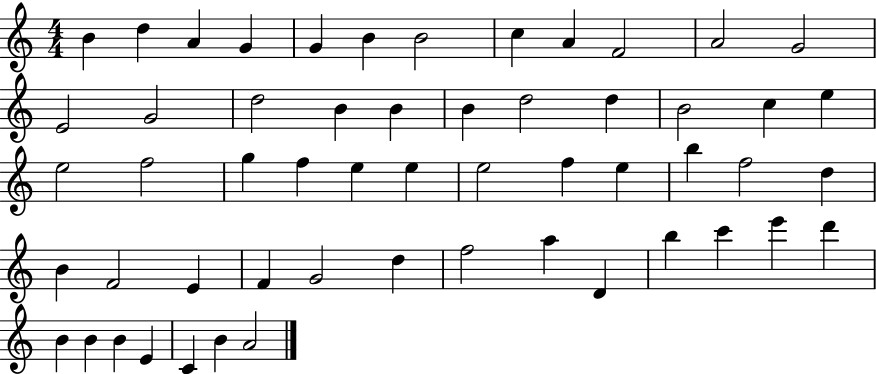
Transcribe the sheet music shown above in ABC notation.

X:1
T:
M:4/4
L:1/8
K:C
B2 d2 A2 G2 | G2 B2 B4 | c2 A2 F4 | A4 G4 |
E4 G4 | d4 B2 B2 | B2 d4 d2 | B4 c2 e2 |
e4 f4 | g2 f2 e2 e2 | e4 f2 e2 | b2 f4 d2 |
B2 F4 E2 | F2 G4 d2 | f4 a2 D2 | b2 c'2 e'2 d'2 |
B2 B2 B2 E2 | C2 B2 A4 |]